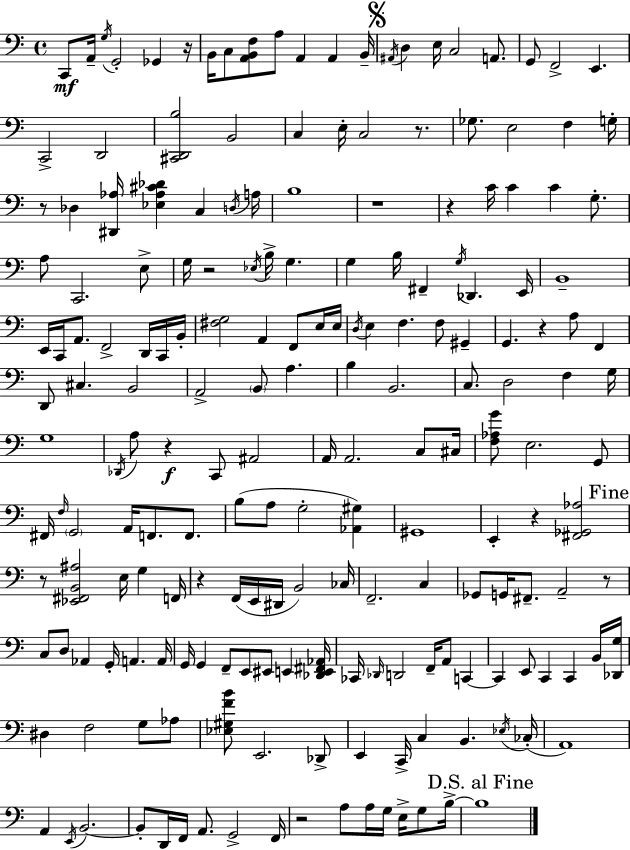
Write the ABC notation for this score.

X:1
T:
M:C
L:1/8
K:C clef=bass
!mf!C,, !tenuto!A,,/2 {/G,/2} .G,,4 _G,,2 z/2 | B,,/2 C, [A,,B,,F,] A, A,,2 A,,2 !tenuto!B,,/2 !segno!| {/^A,,/2} D,2 E,/2 C,4 =A,,3/2 | G,, !accent!F,,4 E,,3 |
!accent!C,,4 D,,4 | [^C,,D,,B,]4 B,,4 | C,2 .E,/2 C,4 z3/2 | _G,3/2 E,4 F,2 .=G,/2 |
z _D,2 [^D,,_A,]/2 [_E,_A,^C_D]2 =C,2 {/=D,/2} =A,/2 | B,8 | z8 | z2 C/2 C2 C2 .G,3/2 |
A, C,,6 !accent!E, | G,/2 z4 {/_E,/2} !accent!B,/2 G,3 | G,2 B,/2 !tenuto!^F,,2 {/G,/2} _D,,3 E,,/2 | !tenuto!B,,8 |
E,,/2 C,,/2 A,,3/2 !accent!F,,4 D,,/2 C,,/2 .B,,/2 | [^F,G,]4 A,,2 =F,, E,/2 E,/2 | {/D,/2} E,2 F,3 F, !tenuto!^G,,2 | G,,3 z2 A, F,,2 |
D,, ^C,3 B,,4 | !accent!A,,4 B,, A,3 | B,2 B,,6 | C,3/2 D,4 F,2 G,/2 |
G,8 | {/_D,,/2} A, !f!z2 C,, ^A,,4 | A,,/2 A,,6 C, ^C,/2 | [F,_A,G] E,6 G,, |
^F,,/2 {=F,/2} G,,4 A,,/2 =F,,3/2 =F,,3/2 | (B, A, .G,4 [_A,,^G,]2) | ^G,,8 | .E,,2 z2 [^F,,_G,,_A,]4 "^Fine"|
z [_E,,^F,,B,,^A,]4 =E,/2 G,2 =F,,/2 | z2 (F,,/2 E,,/2 ^D,,/2 B,,4) _C,/2 | !tenuto!F,,6 C,2 | _G,, =G,,/2 !tenuto!^F,,3/2 !tenuto!A,,4 z |
C, D, _A,,2 .G,,/2 =A,,3 =A,,/2 | G,,/2 G,,2 !tenuto!F,, E,, ^E,, =E,,2 [_D,,=E,,^F,,_A,,]/2 | _C,,/2 {_D,,/2} =D,,4 !tenuto!F,,/2 A,, =C,,2- | C,,2 E,, C,,2 C,,2 B,,/2 [_D,,G,]/2 |
^D,2 F,4 G, _A, | [_E,^G,FB] =E,,6 !accent!_D,, | E,,2 !accent!C,,/2 C,2 B,,3 {/_E,/2} (._C,/2 | A,,8) |
A,,2 {/E,,/2} B,,6- | .B,, D,,/2 F,,/2 A,,3/2 !accent!G,,4 F,,/2 | z4 A, A,/2 G,/2 !accent!E,/2 G, !accent!B,/2- | B,8 "^D.S. al Fine"|]